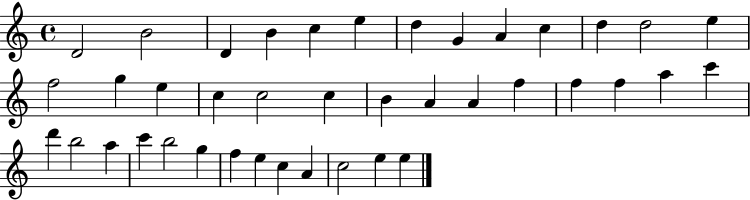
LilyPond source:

{
  \clef treble
  \time 4/4
  \defaultTimeSignature
  \key c \major
  d'2 b'2 | d'4 b'4 c''4 e''4 | d''4 g'4 a'4 c''4 | d''4 d''2 e''4 | \break f''2 g''4 e''4 | c''4 c''2 c''4 | b'4 a'4 a'4 f''4 | f''4 f''4 a''4 c'''4 | \break d'''4 b''2 a''4 | c'''4 b''2 g''4 | f''4 e''4 c''4 a'4 | c''2 e''4 e''4 | \break \bar "|."
}